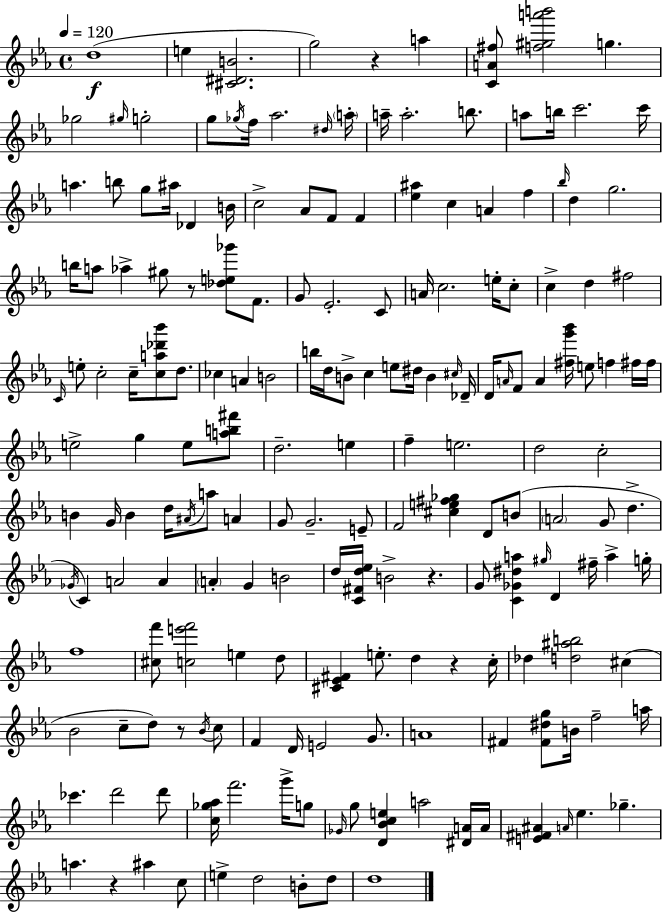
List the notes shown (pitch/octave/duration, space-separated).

D5/w E5/q [C#4,D#4,B4]/h. G5/h R/q A5/q [C4,A4,F#5]/e [F5,G#5,A6,B6]/h G5/q. Gb5/h {G#5/s} G5/h G5/e {Gb5/s} F5/s Ab5/h. {D#5/s} A5/s A5/s A5/h. B5/e. A5/e B5/s C6/h. C6/s A5/q. B5/e G5/e A#5/s Db4/q B4/s C5/h Ab4/e F4/e F4/q [Eb5,A#5]/q C5/q A4/q F5/q {Bb5/s} D5/q G5/h. B5/s A5/e Ab5/q G#5/e R/e [Db5,E5,Gb6]/e F4/e. G4/e Eb4/h. C4/e A4/s C5/h. E5/s C5/e C5/q D5/q F#5/h {C4/s} E5/e C5/h C5/s [C5,A5,Db6,Bb6]/e D5/e. Cb5/q A4/q B4/h B5/s D5/s B4/e C5/q E5/e D#5/s B4/q {C#5/s} Db4/s D4/s {A4/s} F4/e A4/q [F#5,G6,Bb6]/s E5/e F5/q F#5/s F#5/s E5/h G5/q E5/e [A5,B5,F#6]/e D5/h. E5/q F5/q E5/h. D5/h C5/h B4/q G4/s B4/q D5/s {A#4/s} A5/e A4/q G4/e G4/h. E4/e F4/h [C#5,E5,F#5,Gb5]/q D4/e B4/e A4/h G4/e D5/q. {Gb4/s} C4/q A4/h A4/q A4/q G4/q B4/h D5/s [C4,F#4,D5,Eb5]/s B4/h R/q. G4/e [C4,Gb4,D#5,A5]/q {G#5/s} D4/q F#5/s A5/q G5/s F5/w [C#5,F6]/e [C5,E6,F6]/h E5/q D5/e [C#4,Eb4,F#4]/q E5/e. D5/q R/q C5/s Db5/q [D5,A#5,B5]/h C#5/q Bb4/h C5/e D5/e R/e {Bb4/s} C5/e F4/q D4/s E4/h G4/e. A4/w F#4/q [F#4,D#5,G5]/e B4/s F5/h A5/s Cb6/q. D6/h D6/e [C5,Gb5,Ab5]/s F6/h. G6/s G5/e {Gb4/s} G5/e [D4,Bb4,C5,E5]/q A5/h [D#4,A4]/s A4/s [E4,F#4,A#4]/q {A4/s} Eb5/q. Gb5/q. A5/q. R/q A#5/q C5/e E5/q D5/h B4/e D5/e D5/w